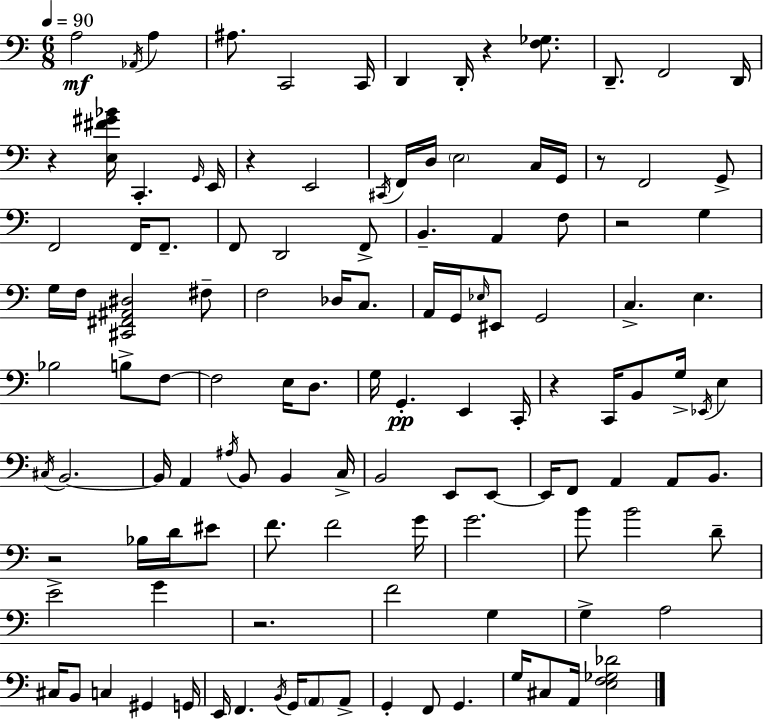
X:1
T:
M:6/8
L:1/8
Q:1/4=90
K:Am clef=bass
!mf!A,4 {/_A,,/2} =A,2 | ^A,3/2 C,,4 C,,/2 | D,,2 .D,,/2 z2 [F,_G,]3/2 | !tenuto!D,,3/2 F,,4 D,,/2 |
z2 [E,^F^G_B]/2 .C,,3 {=G,,/2} E,,/2 | z2 E,,4 | {/^C,,/2} F,,/2 D,/2 E,4 =C,/2 G,,/2 | z F,,4 !accent!G,, |
F,,4 F,,/2 !tenuto!F,,3/2 | F,, D,,4 !accent!F,, | !tenuto!B,,3 A,,2 F, | z4 G,2 |
G,/2 F,/2 [^C,,^F,,^A,,^D,]4 !tenuto!^F, | F,4 _D,/2 C,3/2 | A,,/2 G,,/2 {_E,/2} ^E,, G,,4 | !accent!C,3 E,3 |
_B,4 !accent!=B, F,- | F,4 E,/2 D,3/2 | G,/2 !pp!.G,,3 E,,2 .C,,/2 | z2 C,,/2 B,, !accent!G,/2 {/_E,,/2} =E,2 |
{/^C,/2} B,,6- | B,,/2 A,,2 {/^A,/2} B,, B,,2 !accent!C,/2 | B,,4 E,, E,,- | E,,/2 F,, A,,2 A,, B,,3/2 |
z4 _B,/2 D/2 ^E | F3/2 F4 G/2 | G6 | B B4 !tenuto!D |
!accent!E4 G2 | z6 | F4 G,2 | !accent!G,2 A,4 |
^C,/2 B,, =C,2 ^G,,2 =G,,/2 | E,,/2 F,,3 {/B,,/2} G,,/2 A,, !accent!A,, | .G,,2 F,, G,,3 | G,/2 ^C, A,,/2 [E,F,_G,_D]4 |]